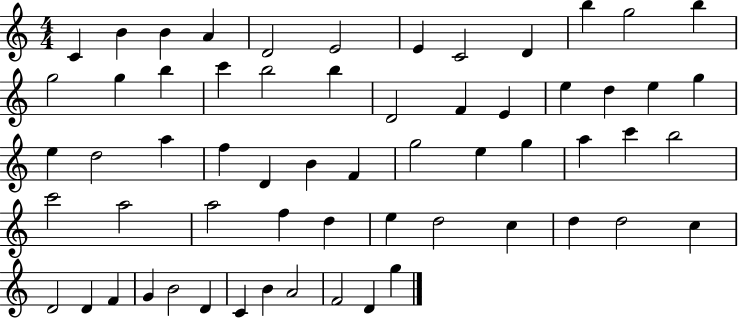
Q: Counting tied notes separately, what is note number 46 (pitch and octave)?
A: C5